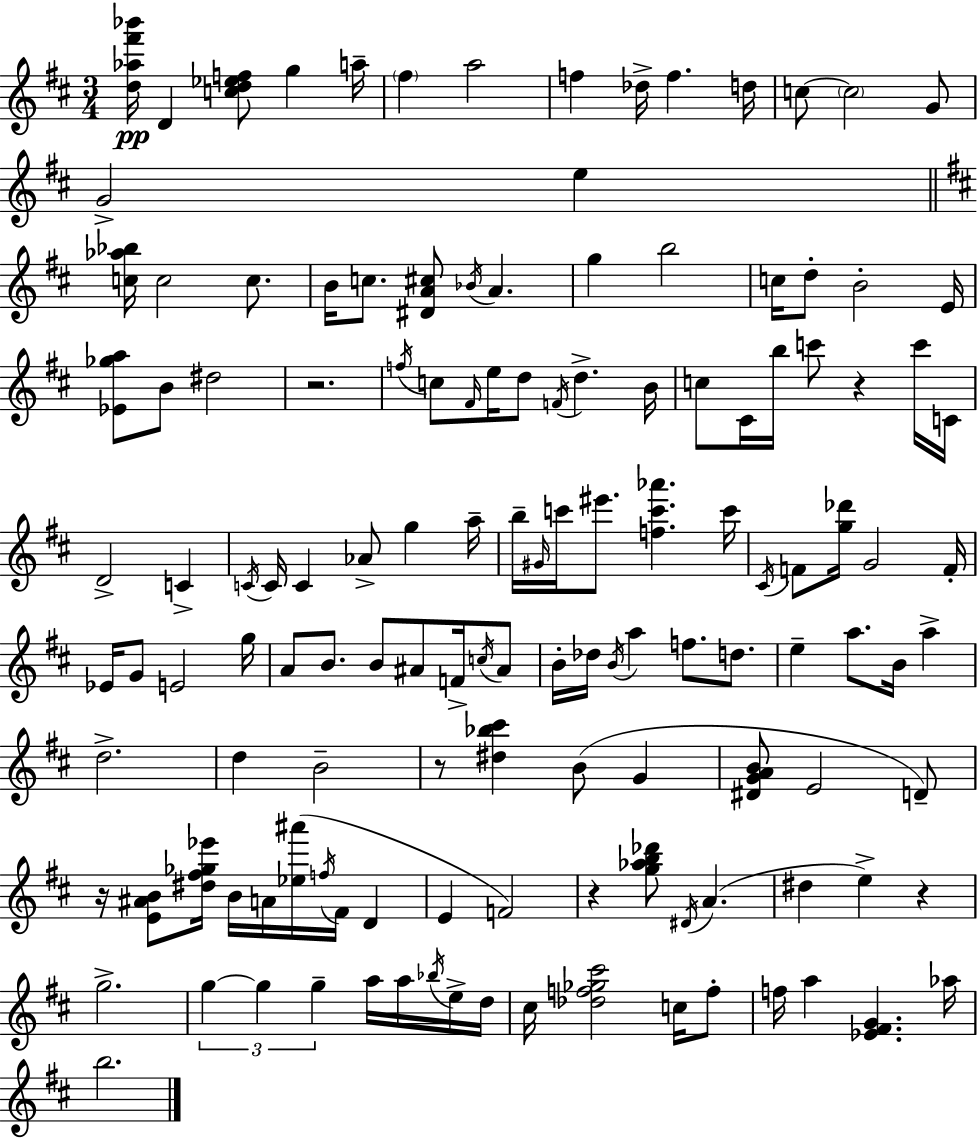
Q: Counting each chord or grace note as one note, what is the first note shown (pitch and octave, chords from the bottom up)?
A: [D5,Ab5,F#6,Bb6]